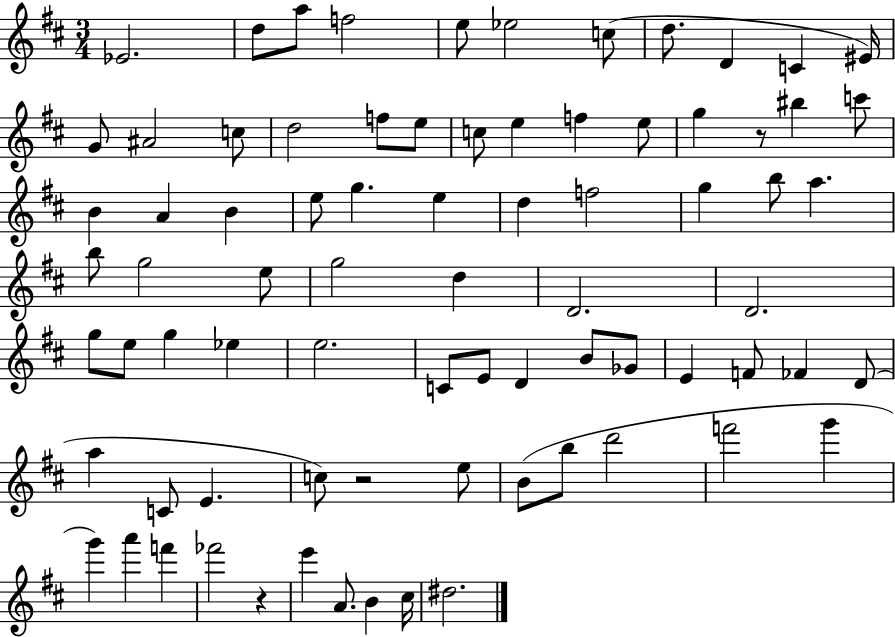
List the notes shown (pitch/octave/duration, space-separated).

Eb4/h. D5/e A5/e F5/h E5/e Eb5/h C5/e D5/e. D4/q C4/q E#4/s G4/e A#4/h C5/e D5/h F5/e E5/e C5/e E5/q F5/q E5/e G5/q R/e B#5/q C6/e B4/q A4/q B4/q E5/e G5/q. E5/q D5/q F5/h G5/q B5/e A5/q. B5/e G5/h E5/e G5/h D5/q D4/h. D4/h. G5/e E5/e G5/q Eb5/q E5/h. C4/e E4/e D4/q B4/e Gb4/e E4/q F4/e Fb4/q D4/e A5/q C4/e E4/q. C5/e R/h E5/e B4/e B5/e D6/h F6/h G6/q G6/q A6/q F6/q Fb6/h R/q E6/q A4/e. B4/q C#5/s D#5/h.